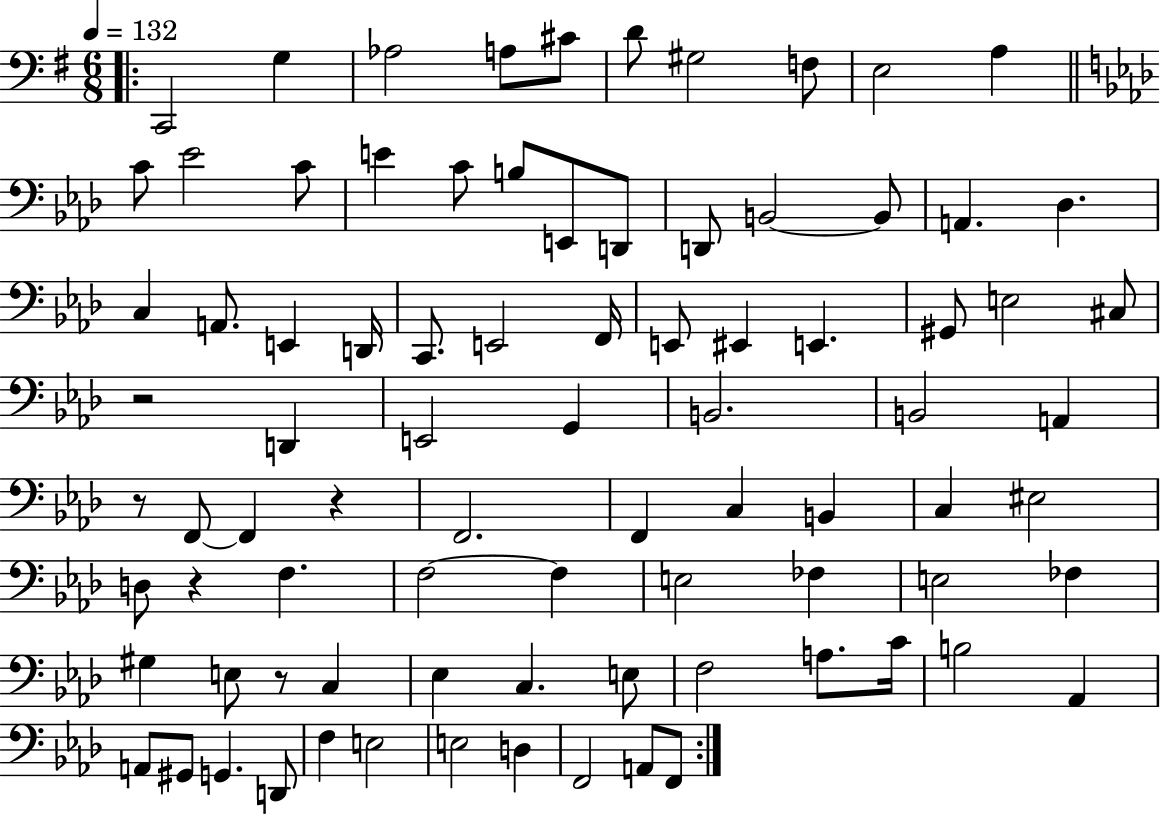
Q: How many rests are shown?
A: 5